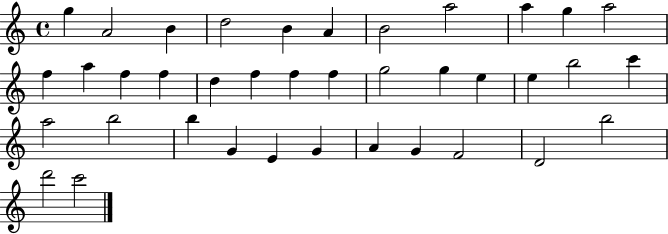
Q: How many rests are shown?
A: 0